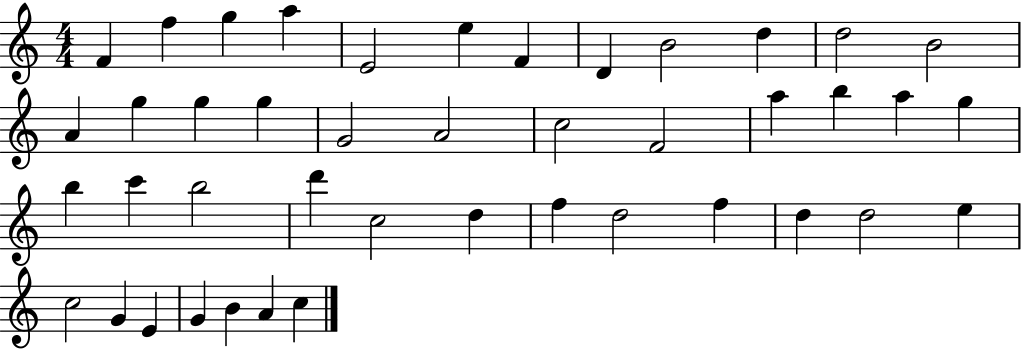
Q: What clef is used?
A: treble